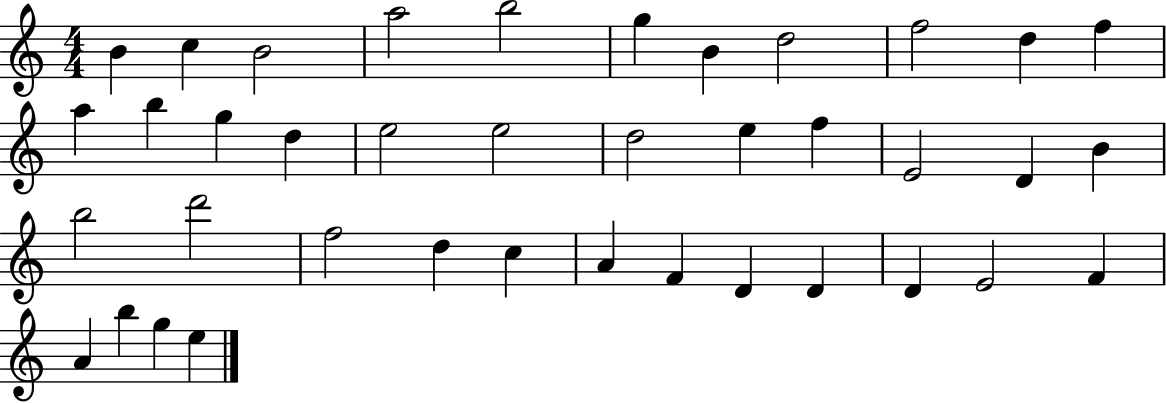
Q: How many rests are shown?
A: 0